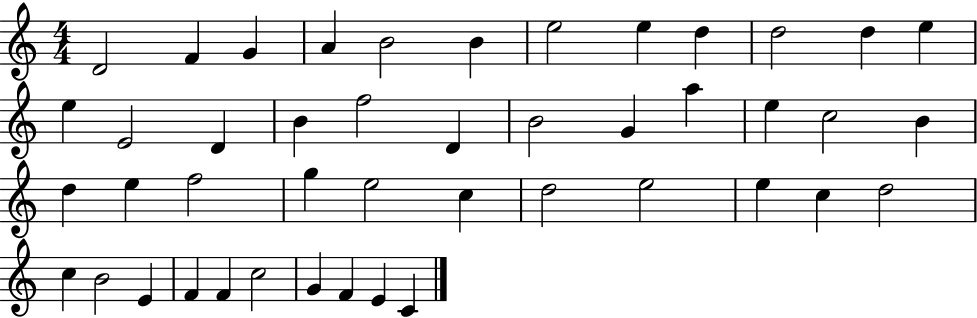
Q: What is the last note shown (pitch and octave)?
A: C4